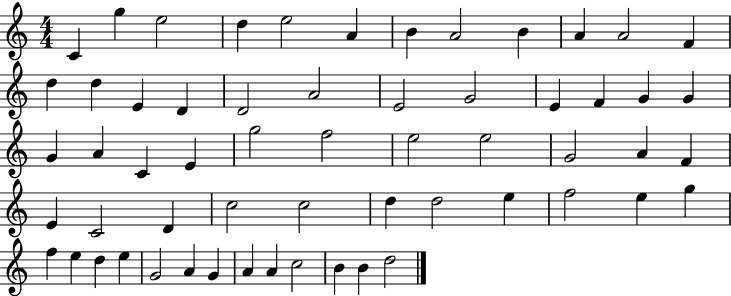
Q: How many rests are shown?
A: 0